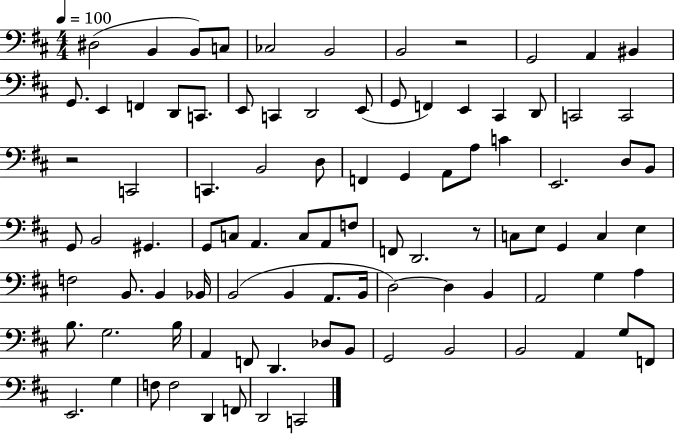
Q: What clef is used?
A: bass